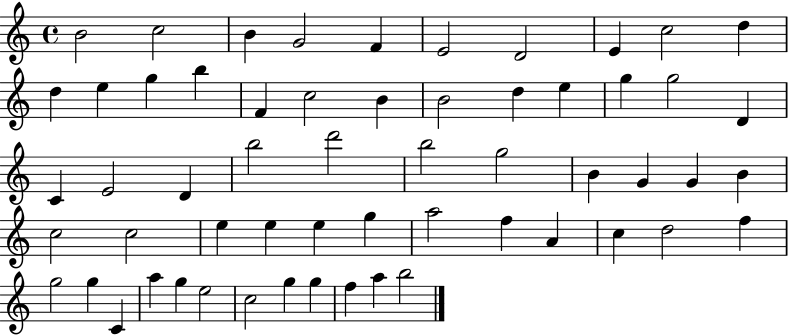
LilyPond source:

{
  \clef treble
  \time 4/4
  \defaultTimeSignature
  \key c \major
  b'2 c''2 | b'4 g'2 f'4 | e'2 d'2 | e'4 c''2 d''4 | \break d''4 e''4 g''4 b''4 | f'4 c''2 b'4 | b'2 d''4 e''4 | g''4 g''2 d'4 | \break c'4 e'2 d'4 | b''2 d'''2 | b''2 g''2 | b'4 g'4 g'4 b'4 | \break c''2 c''2 | e''4 e''4 e''4 g''4 | a''2 f''4 a'4 | c''4 d''2 f''4 | \break g''2 g''4 c'4 | a''4 g''4 e''2 | c''2 g''4 g''4 | f''4 a''4 b''2 | \break \bar "|."
}